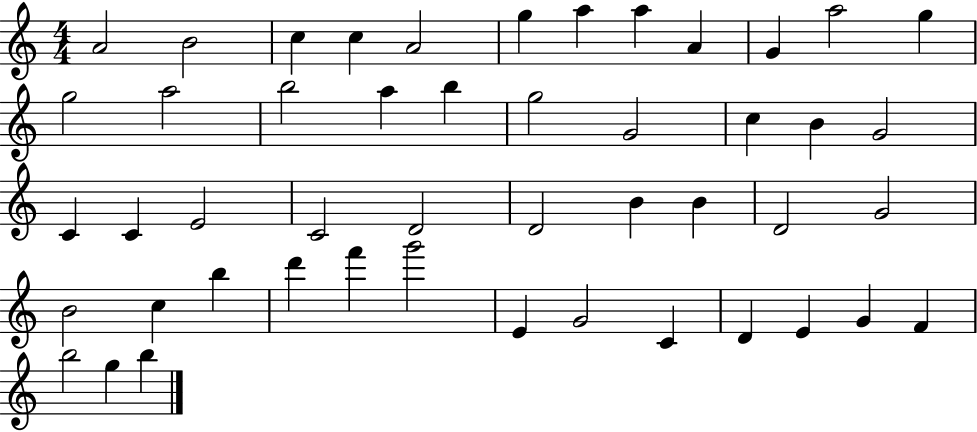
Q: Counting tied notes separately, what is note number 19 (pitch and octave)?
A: G4